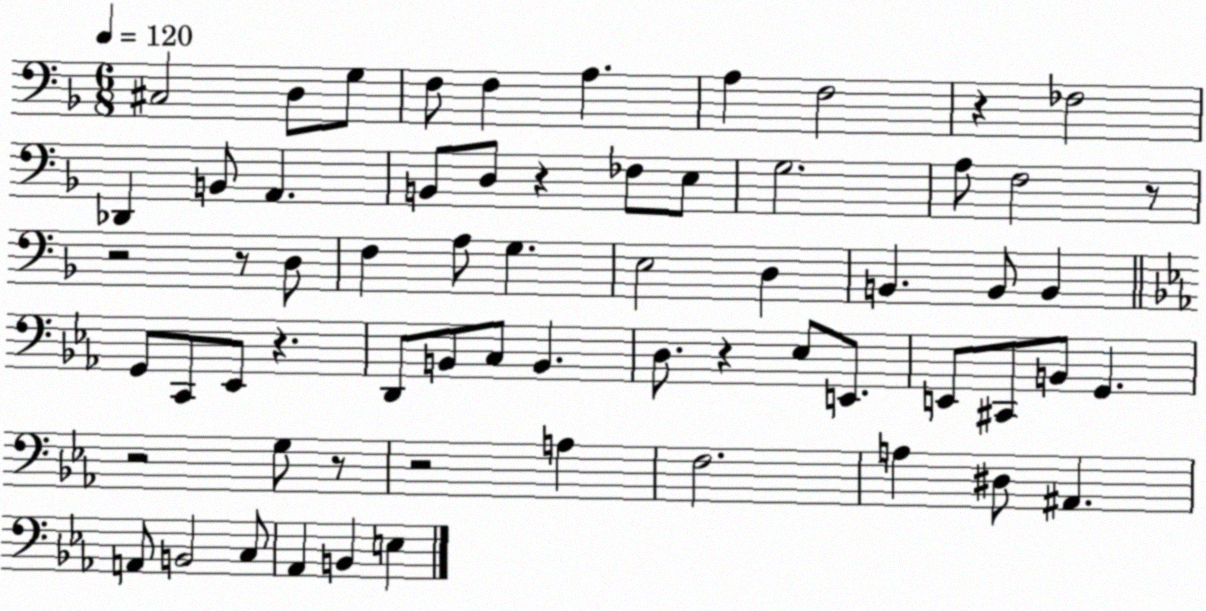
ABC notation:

X:1
T:
M:6/8
L:1/8
Q:1/4=120
K:F clef=bass
^C,4 D, G, | F, F,2 A,3 | A,2 F,4 | z2 _F,4 |
_D,,2 =B,, A,,3 | =B,, D, z2 _F, E, | G,6 | A, F,4 z |
z4 z D, | F,2 A, G,3 | E,4 D,2 | =B,,3 =B,, =B,,2 ||
K:Eb clef=bass
G,, C,, E,, z3 | D,, =B,, C, =B,,3 | D,3/2 z2 E, =E,,3/2 | =E,, ^C,, =B,, G,,3 |
z4 G, z | z4 =A,2 | F,6 | =A,2 ^D, ^A,,3 |
=A,, =B,,4 C, | A,,2 =B,,2 =E,2 |]